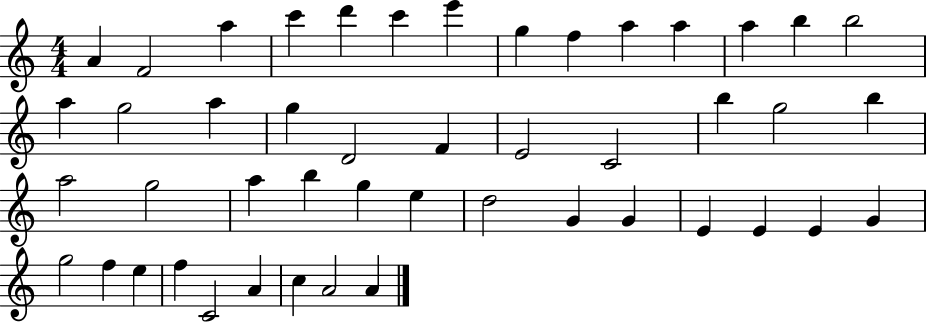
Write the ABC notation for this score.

X:1
T:
M:4/4
L:1/8
K:C
A2 F4 a2 | c'2 d'2 c'2 e'2 | g2 f2 a2 a2 | a2 b2 b4 |
a2 g4 a2 | g2 D4 F2 | E4 C4 | b2 g4 b2 |
a4 g4 | a2 b2 g2 e2 | d4 G2 G2 | E2 E2 E2 G2 |
g4 f2 e2 | f2 C4 A2 | c2 A4 A2 |]